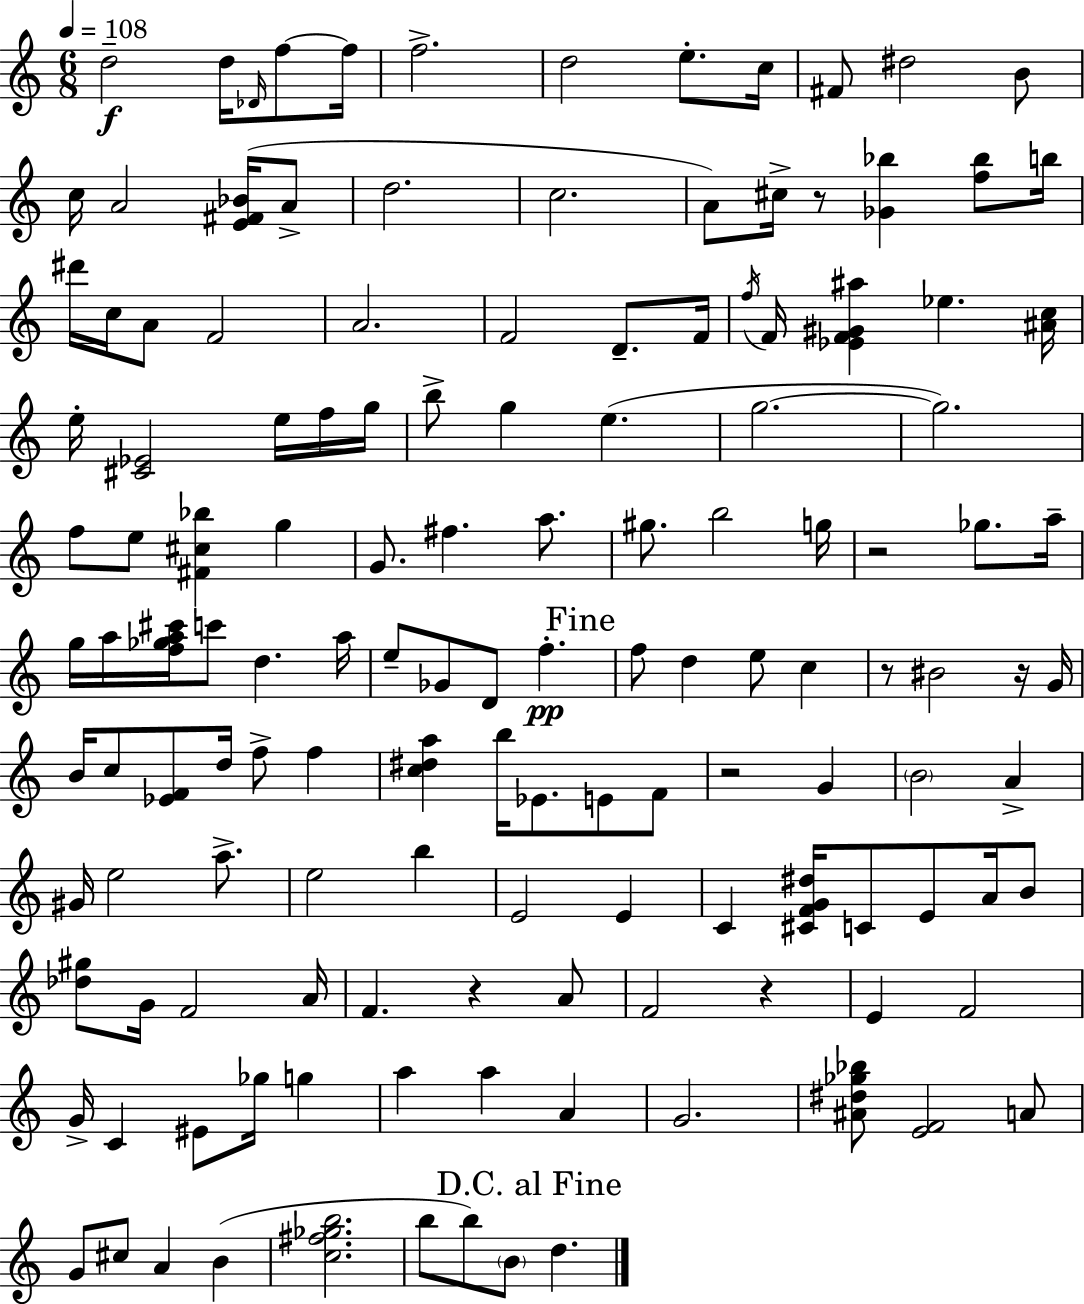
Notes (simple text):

D5/h D5/s {Db4/s} F5/e F5/s F5/h. D5/h E5/e. C5/s F#4/e D#5/h B4/e C5/s A4/h [E4,F#4,Bb4]/s A4/e D5/h. C5/h. A4/e C#5/s R/e [Gb4,Bb5]/q [F5,Bb5]/e B5/s D#6/s C5/s A4/e F4/h A4/h. F4/h D4/e. F4/s {F5/s} F4/s [Eb4,F4,G#4,A#5]/q Eb5/q. [A#4,C5]/s E5/s [C#4,Eb4]/h E5/s F5/s G5/s B5/e G5/q E5/q. G5/h. G5/h. F5/e E5/e [F#4,C#5,Bb5]/q G5/q G4/e. F#5/q. A5/e. G#5/e. B5/h G5/s R/h Gb5/e. A5/s G5/s A5/s [F5,Gb5,A5,C#6]/s C6/e D5/q. A5/s E5/e Gb4/e D4/e F5/q. F5/e D5/q E5/e C5/q R/e B#4/h R/s G4/s B4/s C5/e [Eb4,F4]/e D5/s F5/e F5/q [C5,D#5,A5]/q B5/s Eb4/e. E4/e F4/e R/h G4/q B4/h A4/q G#4/s E5/h A5/e. E5/h B5/q E4/h E4/q C4/q [C#4,F4,G4,D#5]/s C4/e E4/e A4/s B4/e [Db5,G#5]/e G4/s F4/h A4/s F4/q. R/q A4/e F4/h R/q E4/q F4/h G4/s C4/q E#4/e Gb5/s G5/q A5/q A5/q A4/q G4/h. [A#4,D#5,Gb5,Bb5]/e [E4,F4]/h A4/e G4/e C#5/e A4/q B4/q [C5,F#5,Gb5,B5]/h. B5/e B5/e B4/e D5/q.